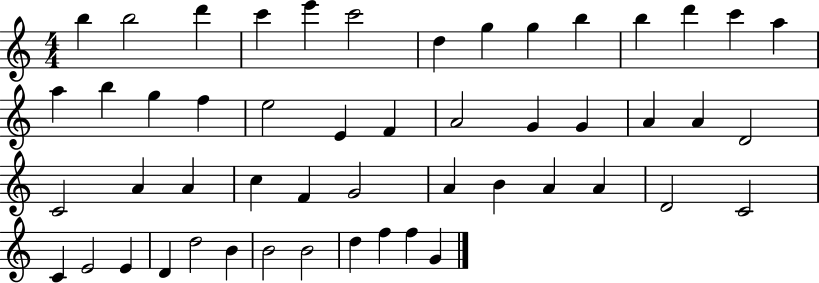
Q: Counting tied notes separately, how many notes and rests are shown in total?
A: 51